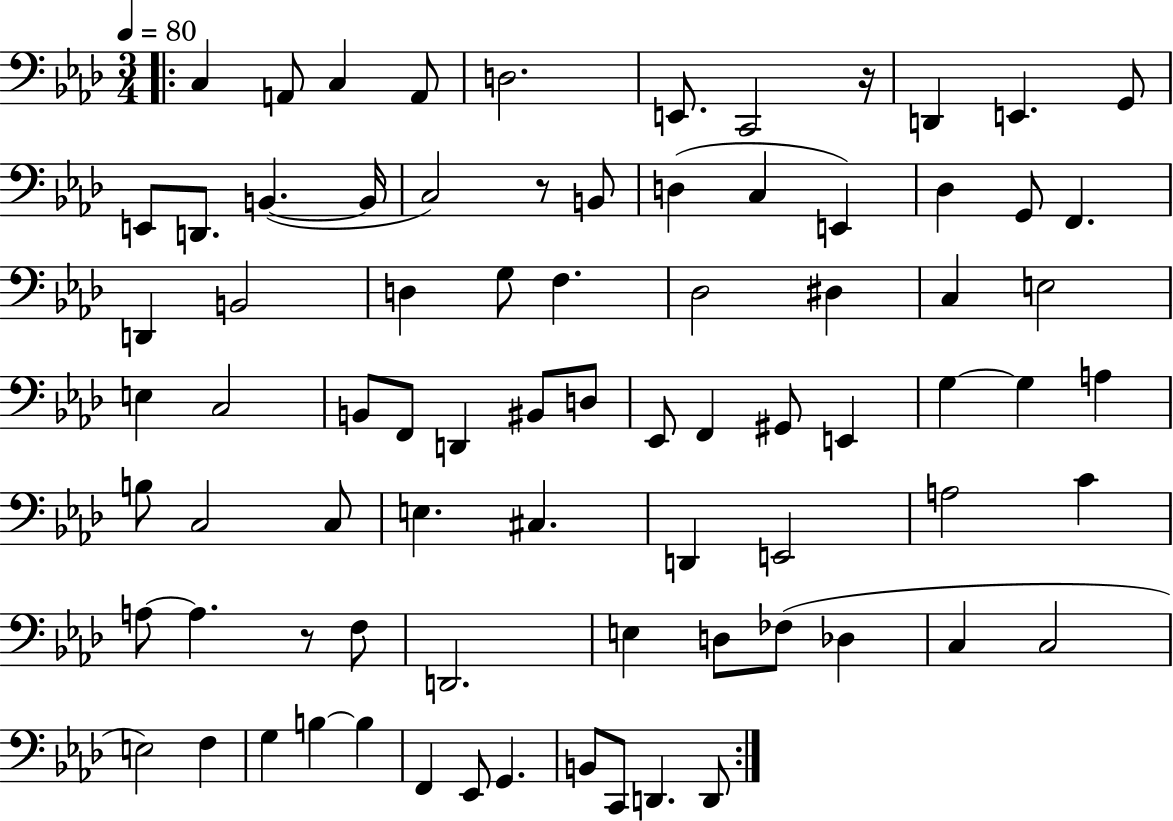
{
  \clef bass
  \numericTimeSignature
  \time 3/4
  \key aes \major
  \tempo 4 = 80
  \repeat volta 2 { \bar ".|:" c4 a,8 c4 a,8 | d2. | e,8. c,2 r16 | d,4 e,4. g,8 | \break e,8 d,8. b,4.~( b,16 | c2) r8 b,8 | d4( c4 e,4) | des4 g,8 f,4. | \break d,4 b,2 | d4 g8 f4. | des2 dis4 | c4 e2 | \break e4 c2 | b,8 f,8 d,4 bis,8 d8 | ees,8 f,4 gis,8 e,4 | g4~ g4 a4 | \break b8 c2 c8 | e4. cis4. | d,4 e,2 | a2 c'4 | \break a8~ a4. r8 f8 | d,2. | e4 d8 fes8( des4 | c4 c2 | \break e2) f4 | g4 b4~ b4 | f,4 ees,8 g,4. | b,8 c,8 d,4. d,8 | \break }
}